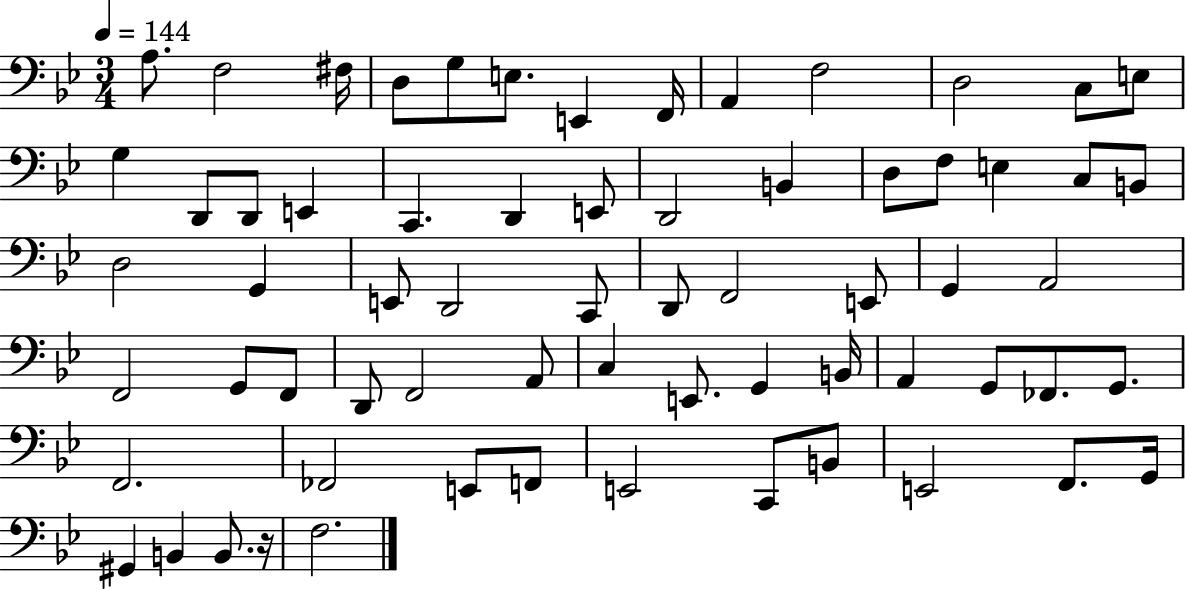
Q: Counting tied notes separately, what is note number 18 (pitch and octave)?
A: C2